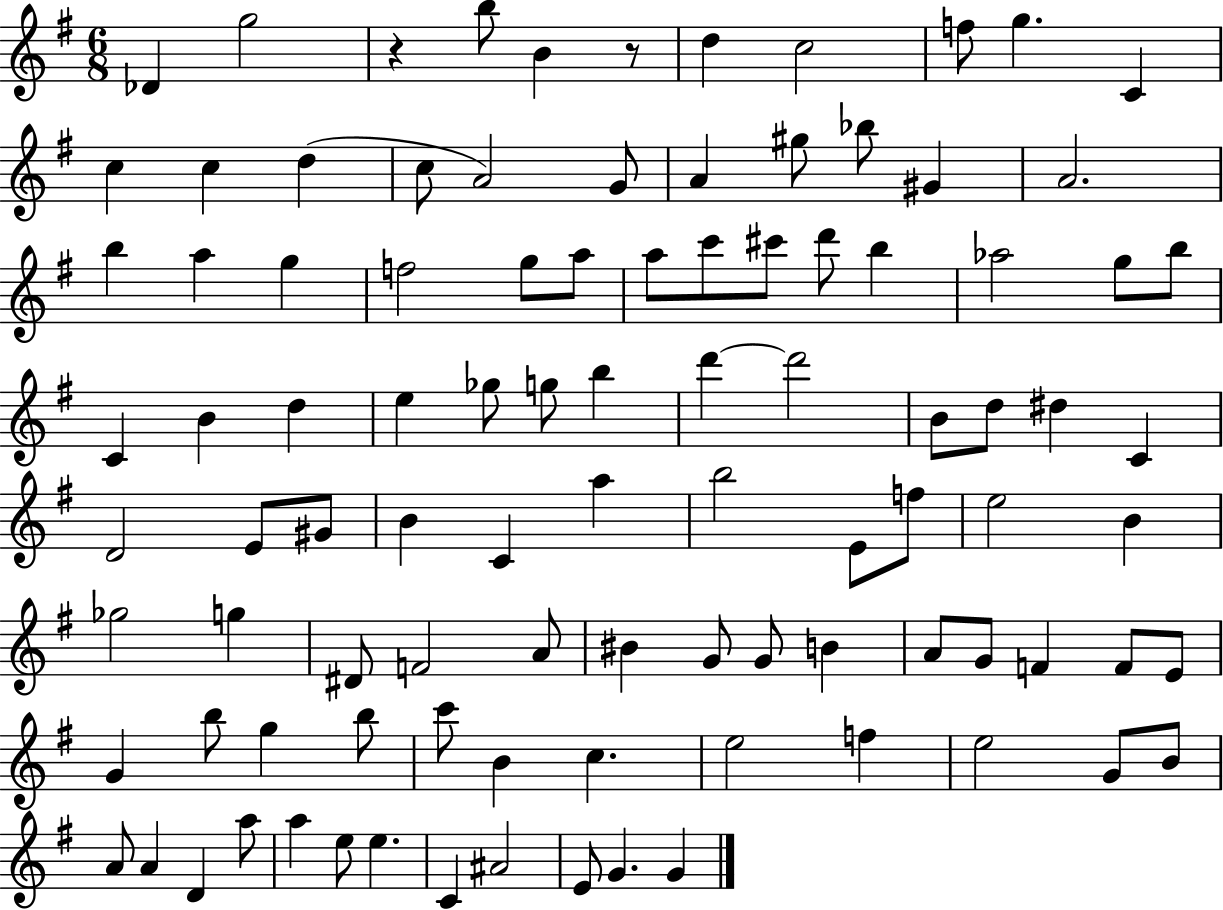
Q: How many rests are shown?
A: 2